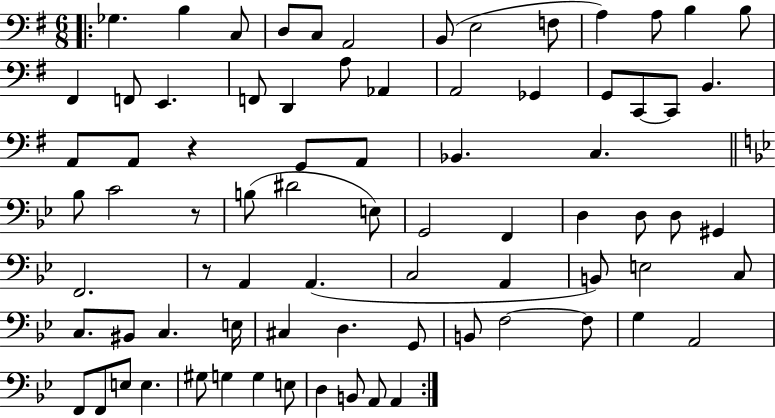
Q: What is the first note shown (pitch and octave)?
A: Gb3